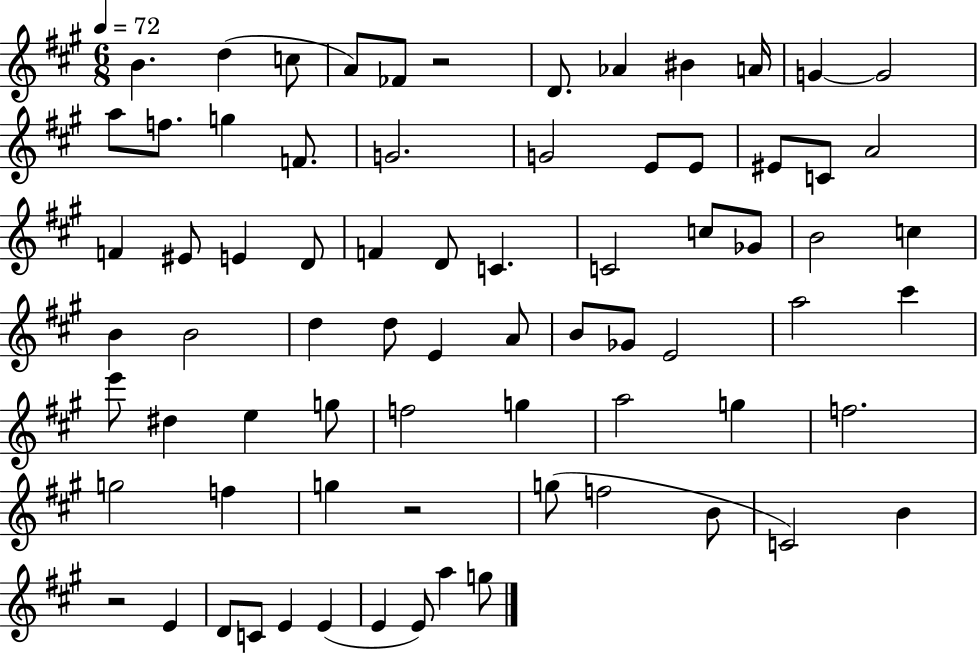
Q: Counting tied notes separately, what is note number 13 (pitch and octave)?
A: F5